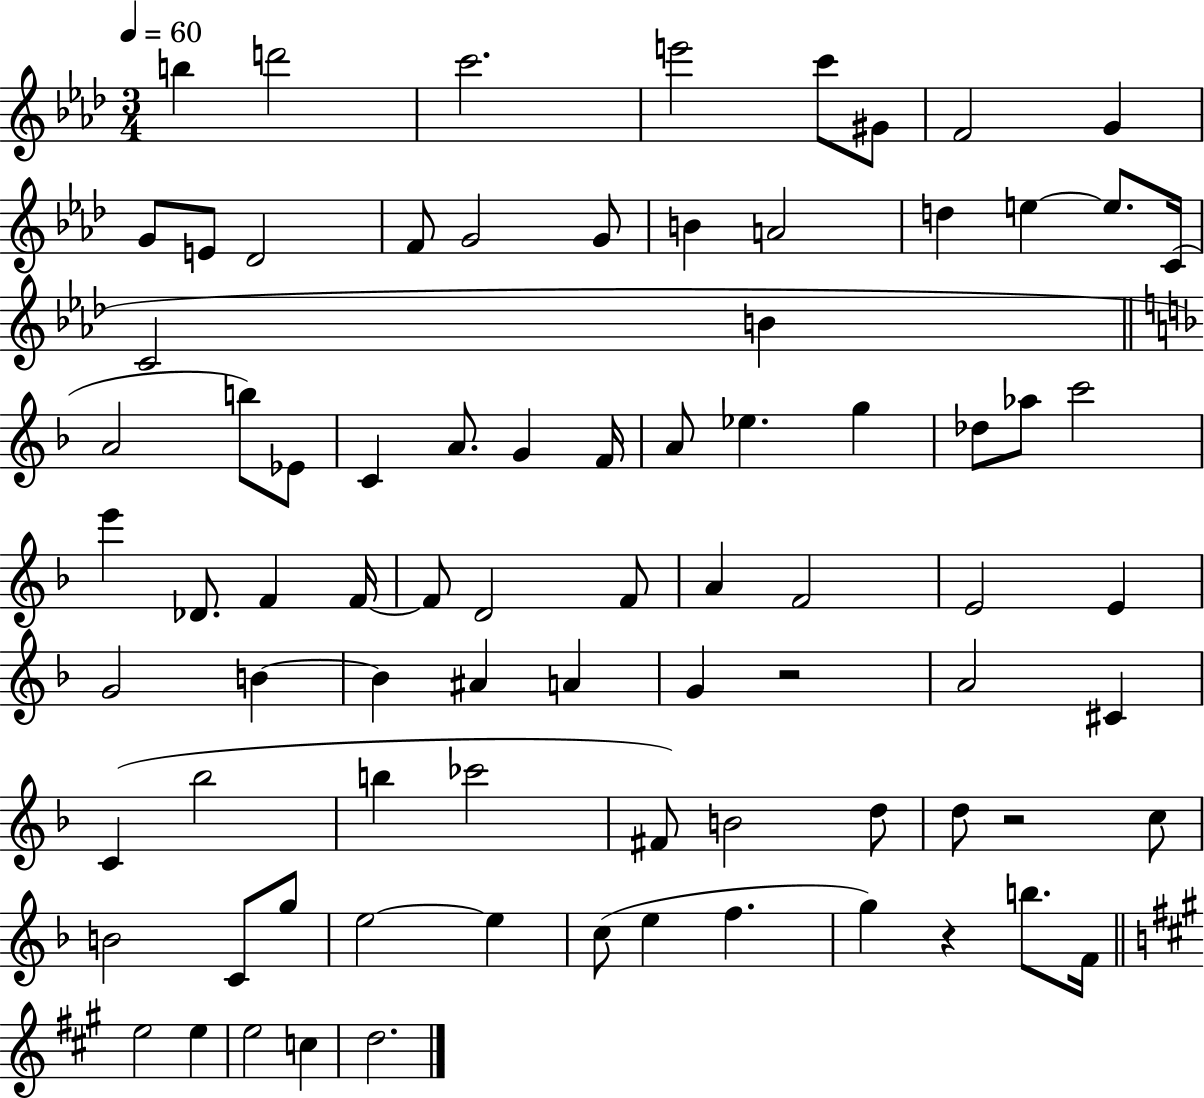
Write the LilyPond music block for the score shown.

{
  \clef treble
  \numericTimeSignature
  \time 3/4
  \key aes \major
  \tempo 4 = 60
  b''4 d'''2 | c'''2. | e'''2 c'''8 gis'8 | f'2 g'4 | \break g'8 e'8 des'2 | f'8 g'2 g'8 | b'4 a'2 | d''4 e''4~ e''8. c'16( | \break c'2 b'4 | \bar "||" \break \key f \major a'2 b''8) ees'8 | c'4 a'8. g'4 f'16 | a'8 ees''4. g''4 | des''8 aes''8 c'''2 | \break e'''4 des'8. f'4 f'16~ | f'8 d'2 f'8 | a'4 f'2 | e'2 e'4 | \break g'2 b'4~ | b'4 ais'4 a'4 | g'4 r2 | a'2 cis'4 | \break c'4( bes''2 | b''4 ces'''2 | fis'8) b'2 d''8 | d''8 r2 c''8 | \break b'2 c'8 g''8 | e''2~ e''4 | c''8( e''4 f''4. | g''4) r4 b''8. f'16 | \break \bar "||" \break \key a \major e''2 e''4 | e''2 c''4 | d''2. | \bar "|."
}